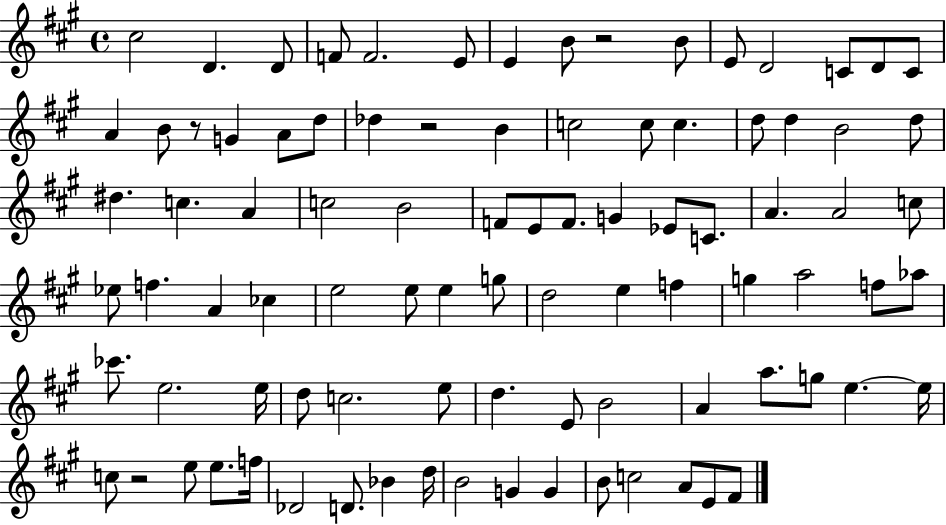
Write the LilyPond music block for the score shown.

{
  \clef treble
  \time 4/4
  \defaultTimeSignature
  \key a \major
  cis''2 d'4. d'8 | f'8 f'2. e'8 | e'4 b'8 r2 b'8 | e'8 d'2 c'8 d'8 c'8 | \break a'4 b'8 r8 g'4 a'8 d''8 | des''4 r2 b'4 | c''2 c''8 c''4. | d''8 d''4 b'2 d''8 | \break dis''4. c''4. a'4 | c''2 b'2 | f'8 e'8 f'8. g'4 ees'8 c'8. | a'4. a'2 c''8 | \break ees''8 f''4. a'4 ces''4 | e''2 e''8 e''4 g''8 | d''2 e''4 f''4 | g''4 a''2 f''8 aes''8 | \break ces'''8. e''2. e''16 | d''8 c''2. e''8 | d''4. e'8 b'2 | a'4 a''8. g''8 e''4.~ e''16 | \break c''8 r2 e''8 e''8. f''16 | des'2 d'8. bes'4 d''16 | b'2 g'4 g'4 | b'8 c''2 a'8 e'8 fis'8 | \break \bar "|."
}